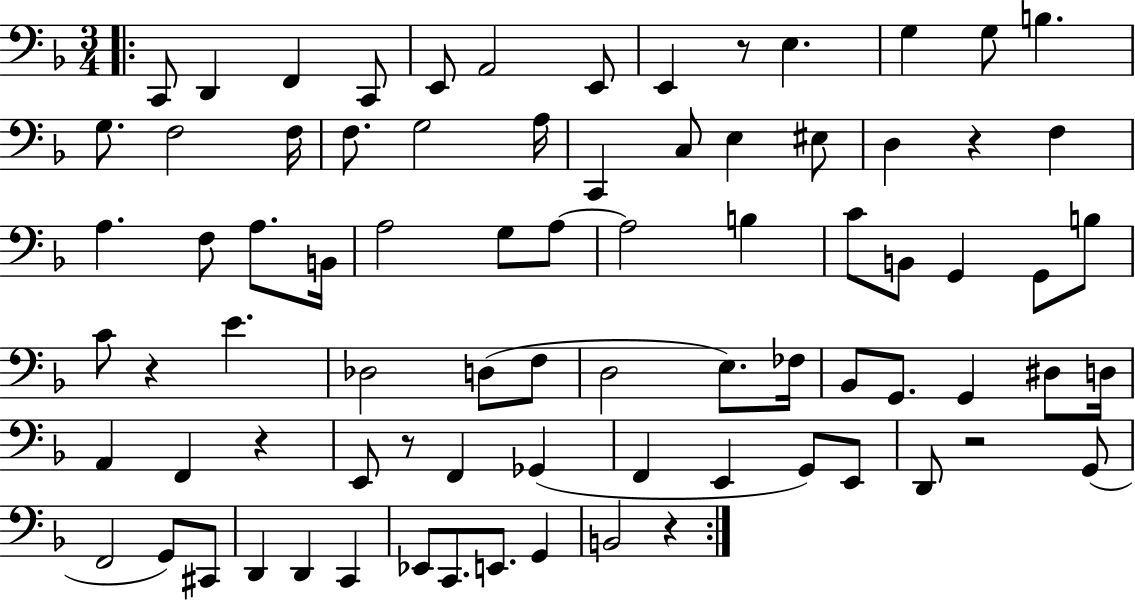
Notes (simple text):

C2/e D2/q F2/q C2/e E2/e A2/h E2/e E2/q R/e E3/q. G3/q G3/e B3/q. G3/e. F3/h F3/s F3/e. G3/h A3/s C2/q C3/e E3/q E#3/e D3/q R/q F3/q A3/q. F3/e A3/e. B2/s A3/h G3/e A3/e A3/h B3/q C4/e B2/e G2/q G2/e B3/e C4/e R/q E4/q. Db3/h D3/e F3/e D3/h E3/e. Fb3/s Bb2/e G2/e. G2/q D#3/e D3/s A2/q F2/q R/q E2/e R/e F2/q Gb2/q F2/q E2/q G2/e E2/e D2/e R/h G2/e F2/h G2/e C#2/e D2/q D2/q C2/q Eb2/e C2/e. E2/e. G2/q B2/h R/q